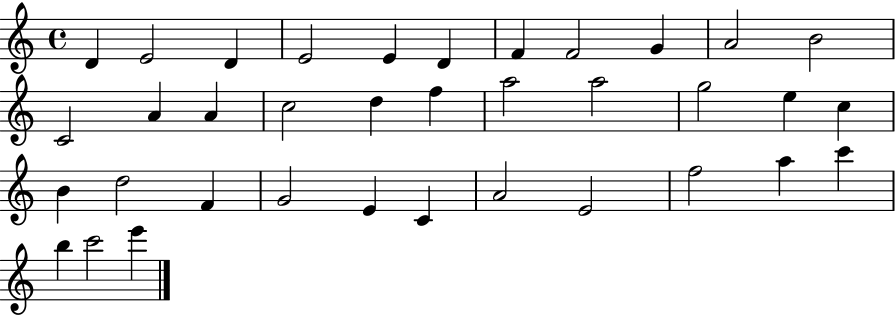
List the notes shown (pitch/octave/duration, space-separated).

D4/q E4/h D4/q E4/h E4/q D4/q F4/q F4/h G4/q A4/h B4/h C4/h A4/q A4/q C5/h D5/q F5/q A5/h A5/h G5/h E5/q C5/q B4/q D5/h F4/q G4/h E4/q C4/q A4/h E4/h F5/h A5/q C6/q B5/q C6/h E6/q